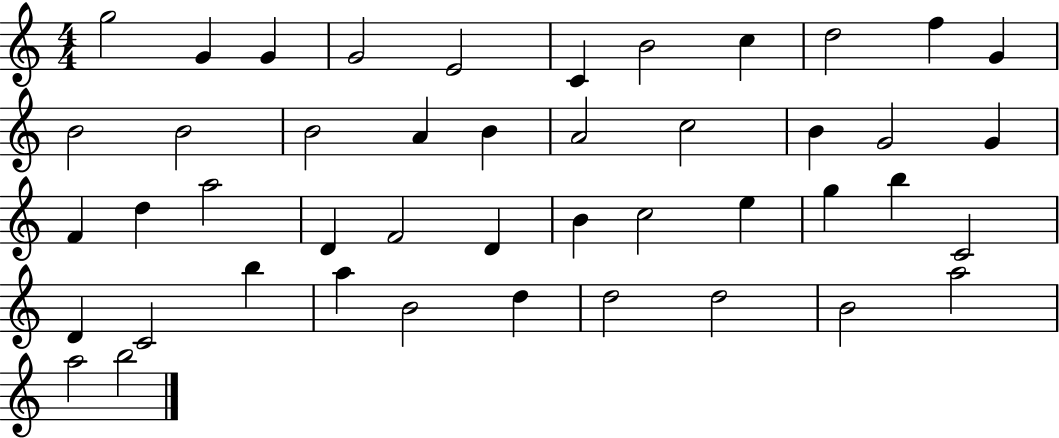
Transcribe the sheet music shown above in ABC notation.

X:1
T:
M:4/4
L:1/8
K:C
g4 G2 G2 | G4 E4 | C2 B4 c2 | d4 f2 G2 |
B4 B4 | B4 A2 B2 | A4 c4 | B2 G4 G2 |
F2 d2 a4 | D2 F4 D2 | B2 c4 e2 | g2 b2 C4 |
D2 C4 b2 | a2 B4 d2 | d4 d4 | B4 a4 |
a4 b4 |]